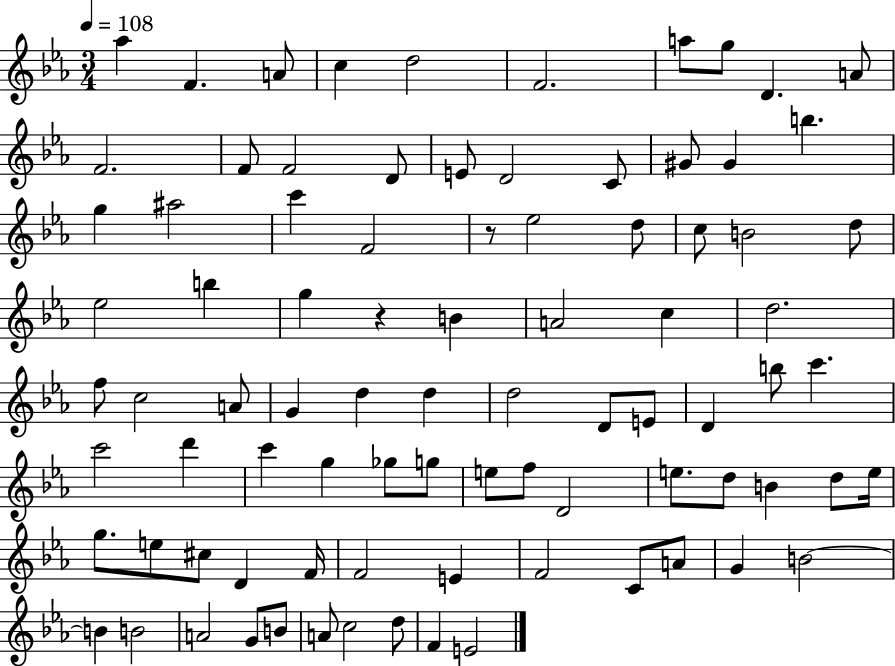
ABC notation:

X:1
T:
M:3/4
L:1/8
Q:1/4=108
K:Eb
a2 F3 =A | c2 d4 | F6 | =a g D3 =A |
F6 | F F4 D | =E D4 C | ^G ^G2 =b3 |
g2 ^a4 | c'2 F4 | z e4 d | c =B4 d |
e4 =b2 | g2 z2 =B2 | =A4 c2 | d6 |
f c4 =A | G2 d2 d2 | d4 D =E | D2 =b c'3 |
c'4 d'2 | c'2 g2 _g =g | =e f D4 | =e3/2 d =B2 d =e/2 |
g3/2 =e ^c D2 F/2 | F4 =E2 | F4 C =A | G2 =B4- |
=B2 =B4 | =A4 G =B | =A c4 d | F2 =E4 |]